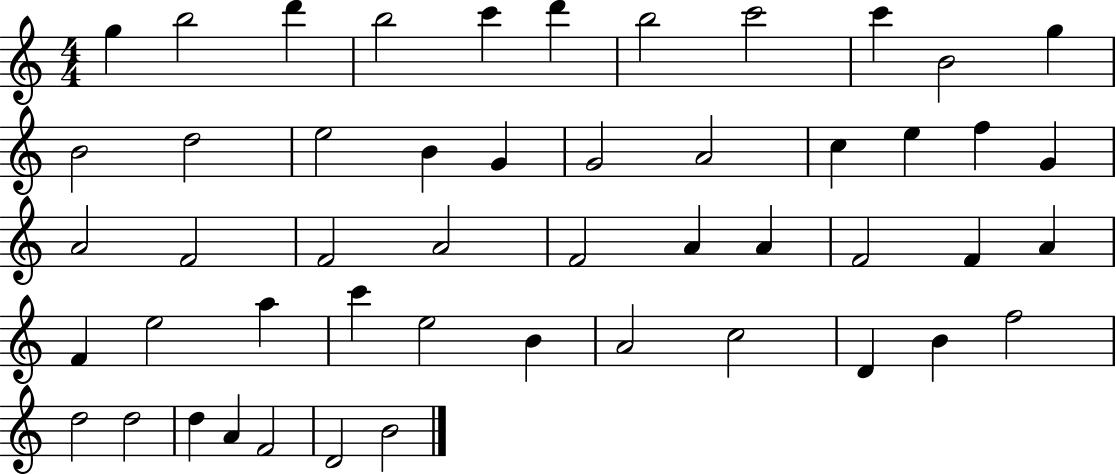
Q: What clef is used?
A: treble